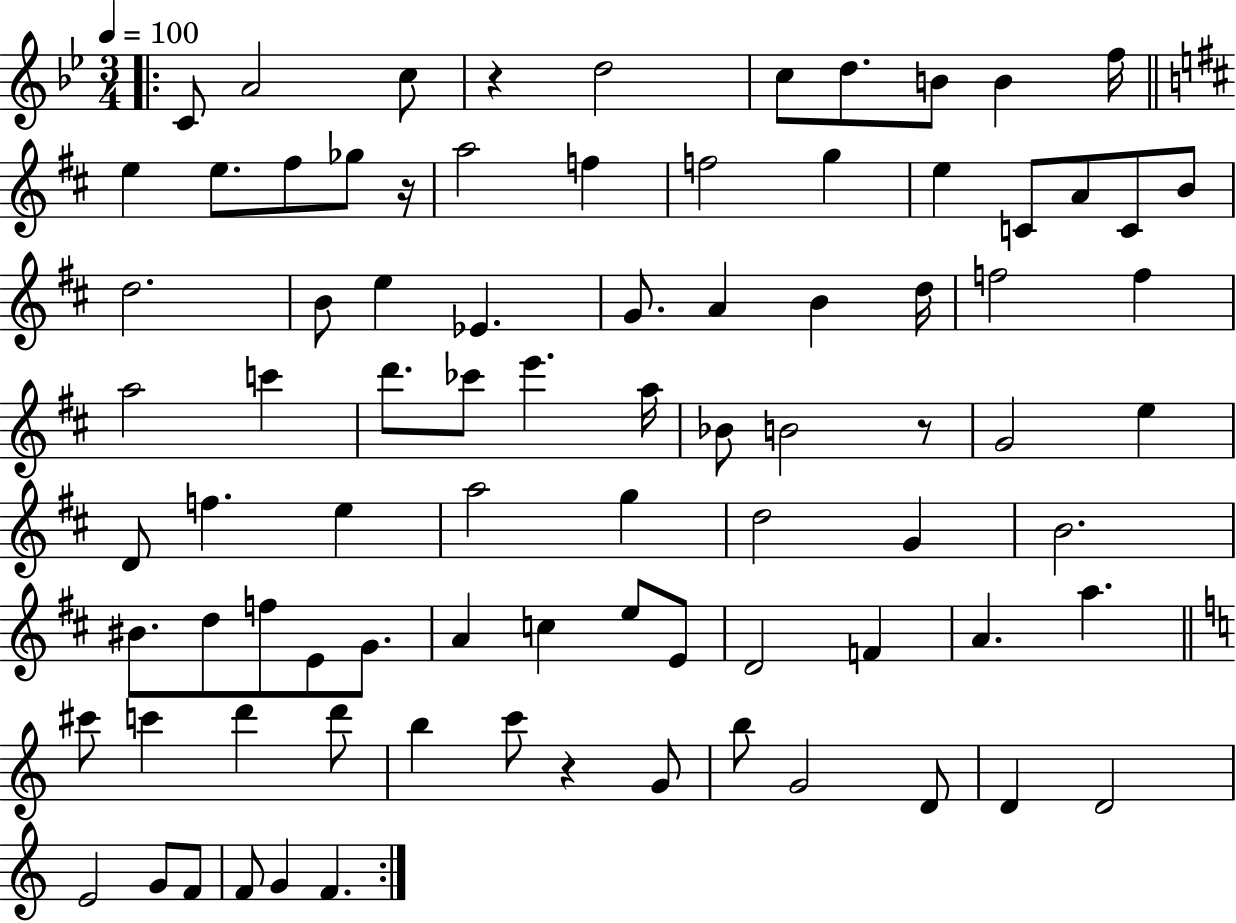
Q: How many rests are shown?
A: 4